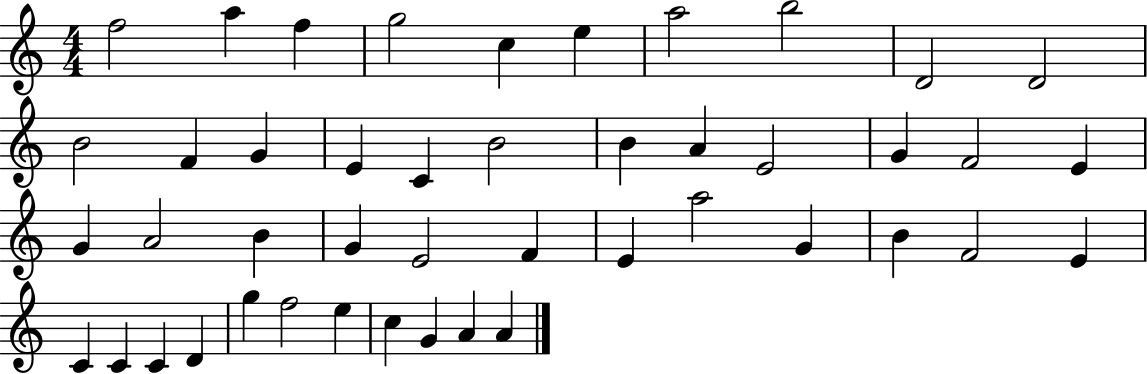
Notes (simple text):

F5/h A5/q F5/q G5/h C5/q E5/q A5/h B5/h D4/h D4/h B4/h F4/q G4/q E4/q C4/q B4/h B4/q A4/q E4/h G4/q F4/h E4/q G4/q A4/h B4/q G4/q E4/h F4/q E4/q A5/h G4/q B4/q F4/h E4/q C4/q C4/q C4/q D4/q G5/q F5/h E5/q C5/q G4/q A4/q A4/q